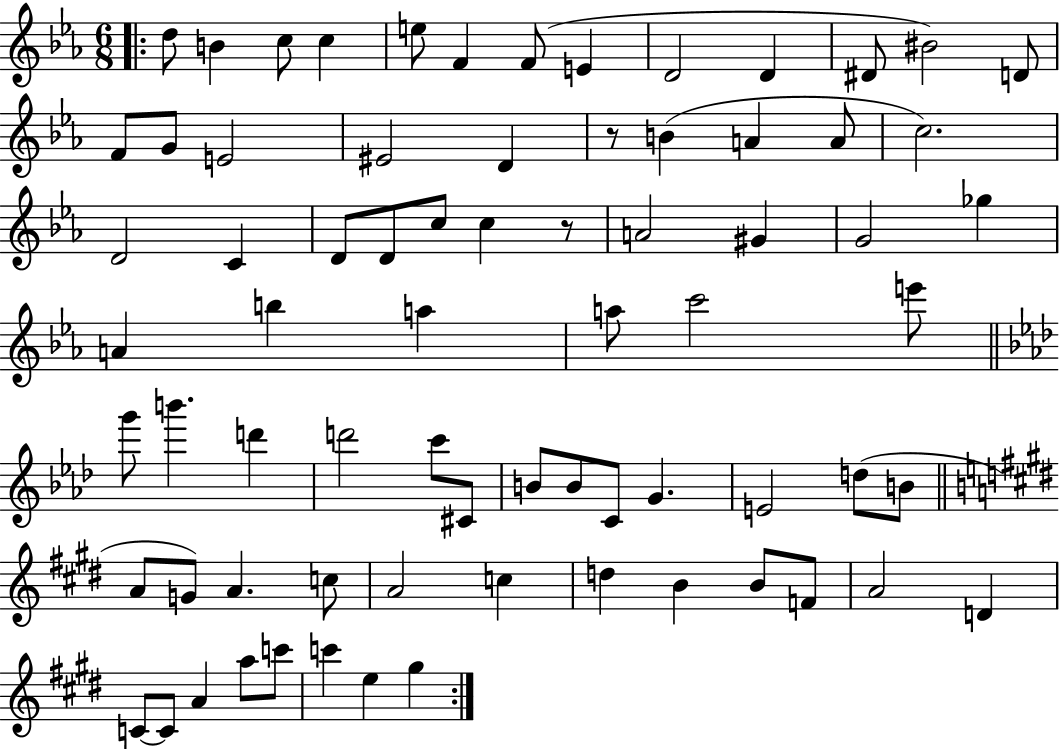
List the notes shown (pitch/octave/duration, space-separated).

D5/e B4/q C5/e C5/q E5/e F4/q F4/e E4/q D4/h D4/q D#4/e B#4/h D4/e F4/e G4/e E4/h E#4/h D4/q R/e B4/q A4/q A4/e C5/h. D4/h C4/q D4/e D4/e C5/e C5/q R/e A4/h G#4/q G4/h Gb5/q A4/q B5/q A5/q A5/e C6/h E6/e G6/e B6/q. D6/q D6/h C6/e C#4/e B4/e B4/e C4/e G4/q. E4/h D5/e B4/e A4/e G4/e A4/q. C5/e A4/h C5/q D5/q B4/q B4/e F4/e A4/h D4/q C4/e C4/e A4/q A5/e C6/e C6/q E5/q G#5/q